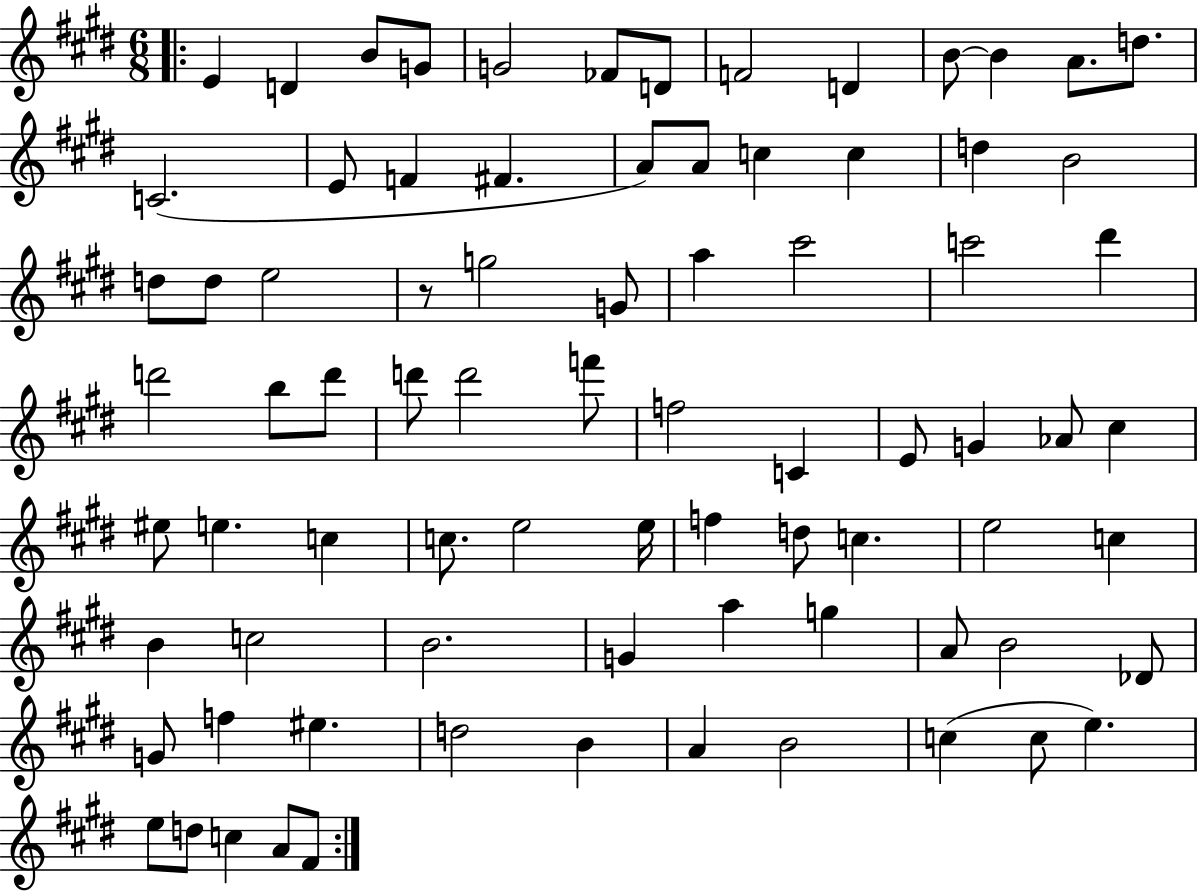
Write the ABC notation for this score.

X:1
T:
M:6/8
L:1/8
K:E
|: E2 =D2 B =G | =G4 _F =D | =F4 =D2 | B- B2 A3/2 =d3/2 |
(=C6 | E =F2 ^F3 | A) A =c2 =c2 | =d2 B4 |
=d =d e4 | z =g4 =G | a2 c'4 | =c'4 d'2 |
=d'4 b =d' | =d' =d'4 =f' | =f4 =C2 | E =G2 _A c2 |
^e =e3 =c2 | =c3/2 e4 e/2 | =f2 =d =c3 | e4 =c2 |
B2 =c4 | B6 | =G2 a2 =g2 | A B4 _D |
=G =f2 ^e3 | =d4 B2 | A2 B4 | (=c2 =c e3) |
e =d =c2 A F :|